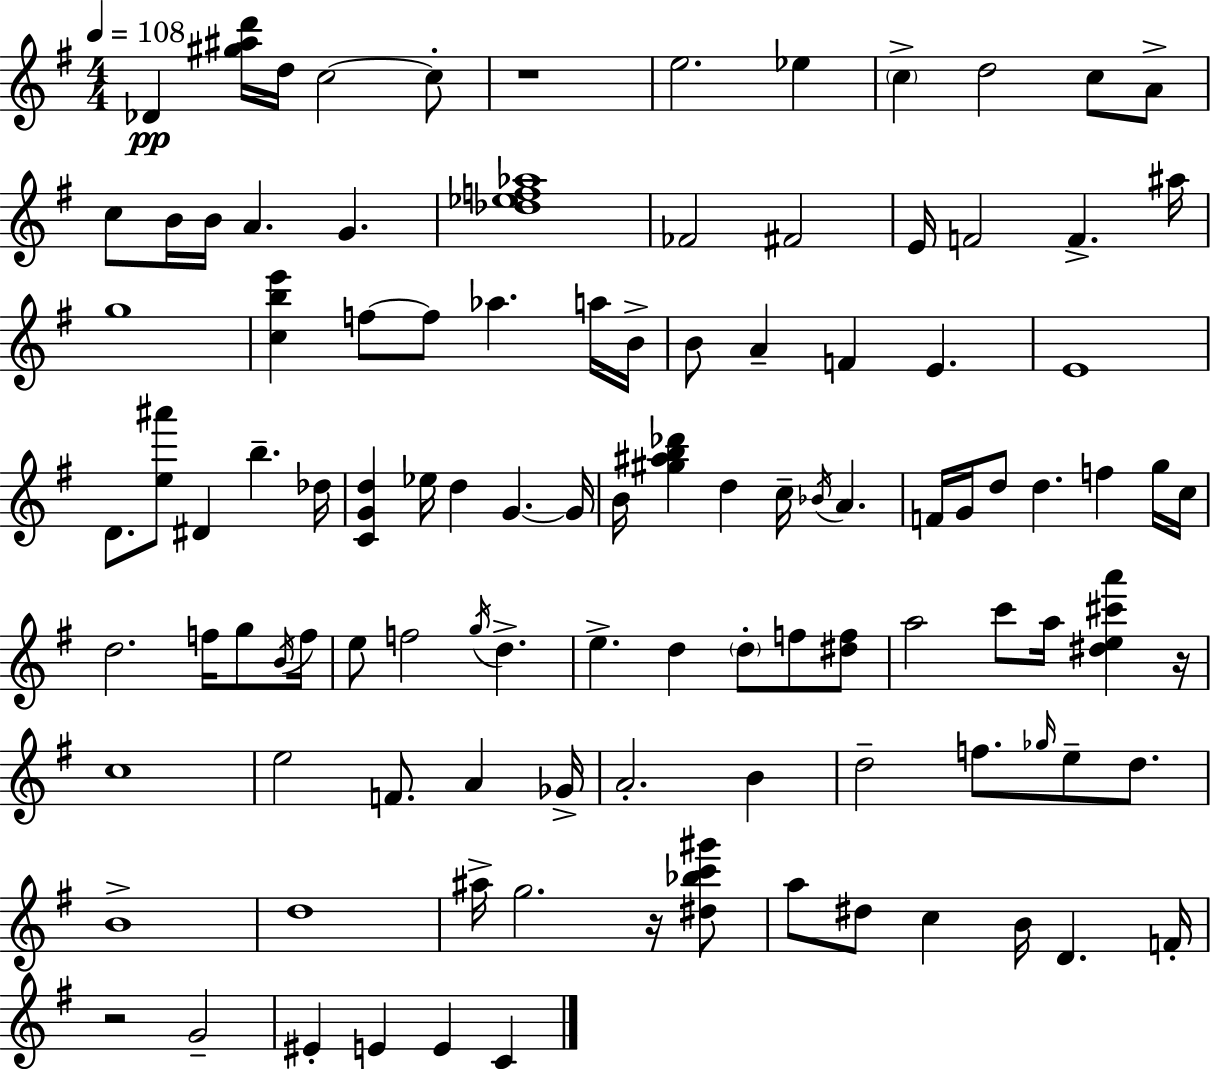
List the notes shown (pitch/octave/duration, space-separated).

Db4/q [G#5,A#5,D6]/s D5/s C5/h C5/e R/w E5/h. Eb5/q C5/q D5/h C5/e A4/e C5/e B4/s B4/s A4/q. G4/q. [Db5,Eb5,F5,Ab5]/w Fb4/h F#4/h E4/s F4/h F4/q. A#5/s G5/w [C5,B5,E6]/q F5/e F5/e Ab5/q. A5/s B4/s B4/e A4/q F4/q E4/q. E4/w D4/e. [E5,A#6]/e D#4/q B5/q. Db5/s [C4,G4,D5]/q Eb5/s D5/q G4/q. G4/s B4/s [G#5,A#5,B5,Db6]/q D5/q C5/s {Bb4/s} A4/q. F4/s G4/s D5/e D5/q. F5/q G5/s C5/s D5/h. F5/s G5/e {B4/s} F5/s E5/e F5/h {G5/s} D5/q. E5/q. D5/q D5/e F5/e [D#5,F5]/e A5/h C6/e A5/s [D#5,E5,C#6,A6]/q R/s C5/w E5/h F4/e. A4/q Gb4/s A4/h. B4/q D5/h F5/e. {Gb5/s} E5/e D5/e. B4/w D5/w A#5/s G5/h. R/s [D#5,Bb5,C6,G#6]/e A5/e D#5/e C5/q B4/s D4/q. F4/s R/h G4/h E#4/q E4/q E4/q C4/q